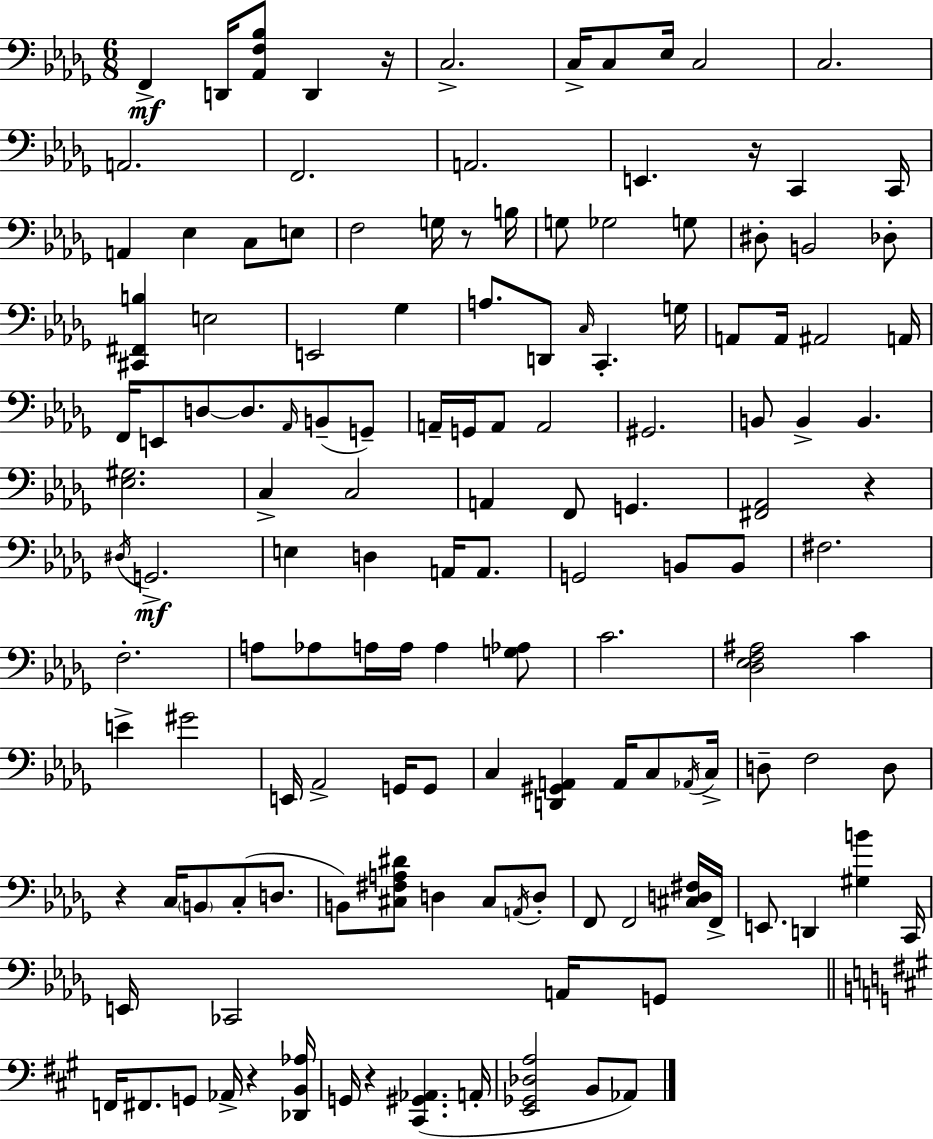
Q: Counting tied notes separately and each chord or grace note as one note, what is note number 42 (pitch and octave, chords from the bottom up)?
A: A2